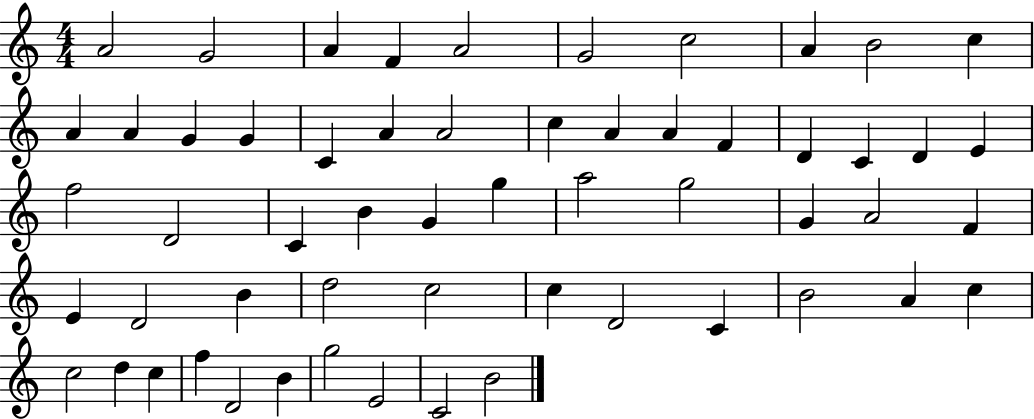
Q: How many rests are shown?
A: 0